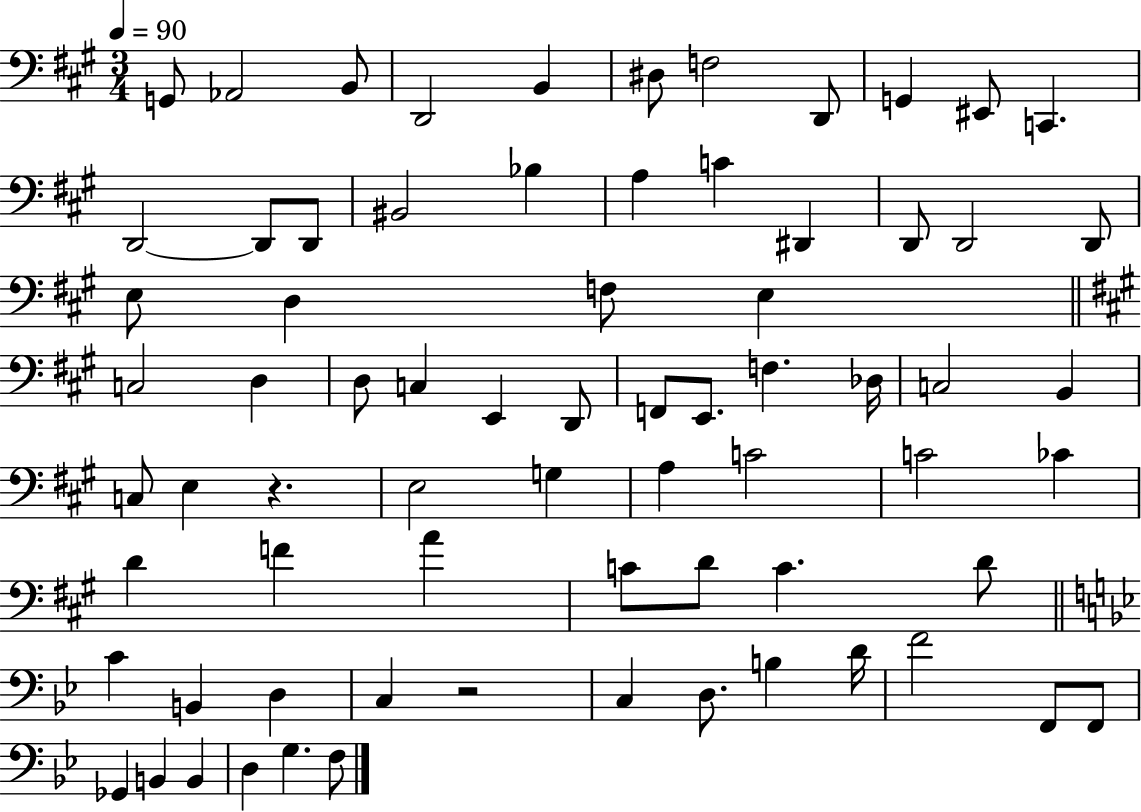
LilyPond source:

{
  \clef bass
  \numericTimeSignature
  \time 3/4
  \key a \major
  \tempo 4 = 90
  g,8 aes,2 b,8 | d,2 b,4 | dis8 f2 d,8 | g,4 eis,8 c,4. | \break d,2~ d,8 d,8 | bis,2 bes4 | a4 c'4 dis,4 | d,8 d,2 d,8 | \break e8 d4 f8 e4 | \bar "||" \break \key a \major c2 d4 | d8 c4 e,4 d,8 | f,8 e,8. f4. des16 | c2 b,4 | \break c8 e4 r4. | e2 g4 | a4 c'2 | c'2 ces'4 | \break d'4 f'4 a'4 | c'8 d'8 c'4. d'8 | \bar "||" \break \key g \minor c'4 b,4 d4 | c4 r2 | c4 d8. b4 d'16 | f'2 f,8 f,8 | \break ges,4 b,4 b,4 | d4 g4. f8 | \bar "|."
}